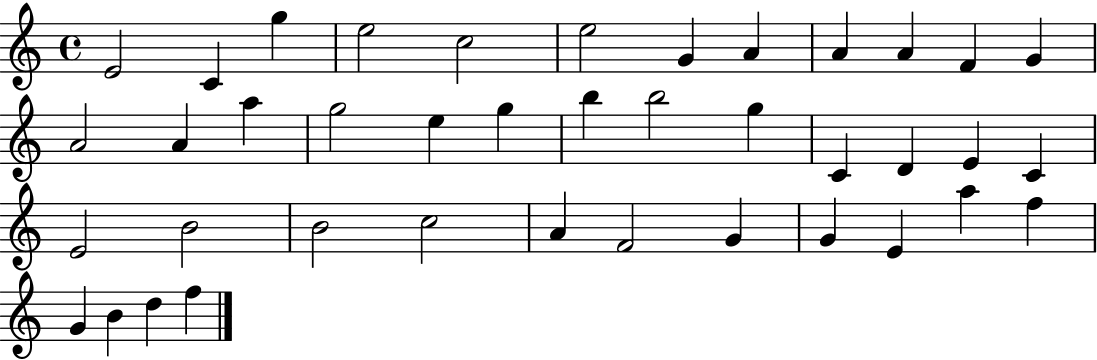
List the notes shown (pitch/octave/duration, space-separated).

E4/h C4/q G5/q E5/h C5/h E5/h G4/q A4/q A4/q A4/q F4/q G4/q A4/h A4/q A5/q G5/h E5/q G5/q B5/q B5/h G5/q C4/q D4/q E4/q C4/q E4/h B4/h B4/h C5/h A4/q F4/h G4/q G4/q E4/q A5/q F5/q G4/q B4/q D5/q F5/q